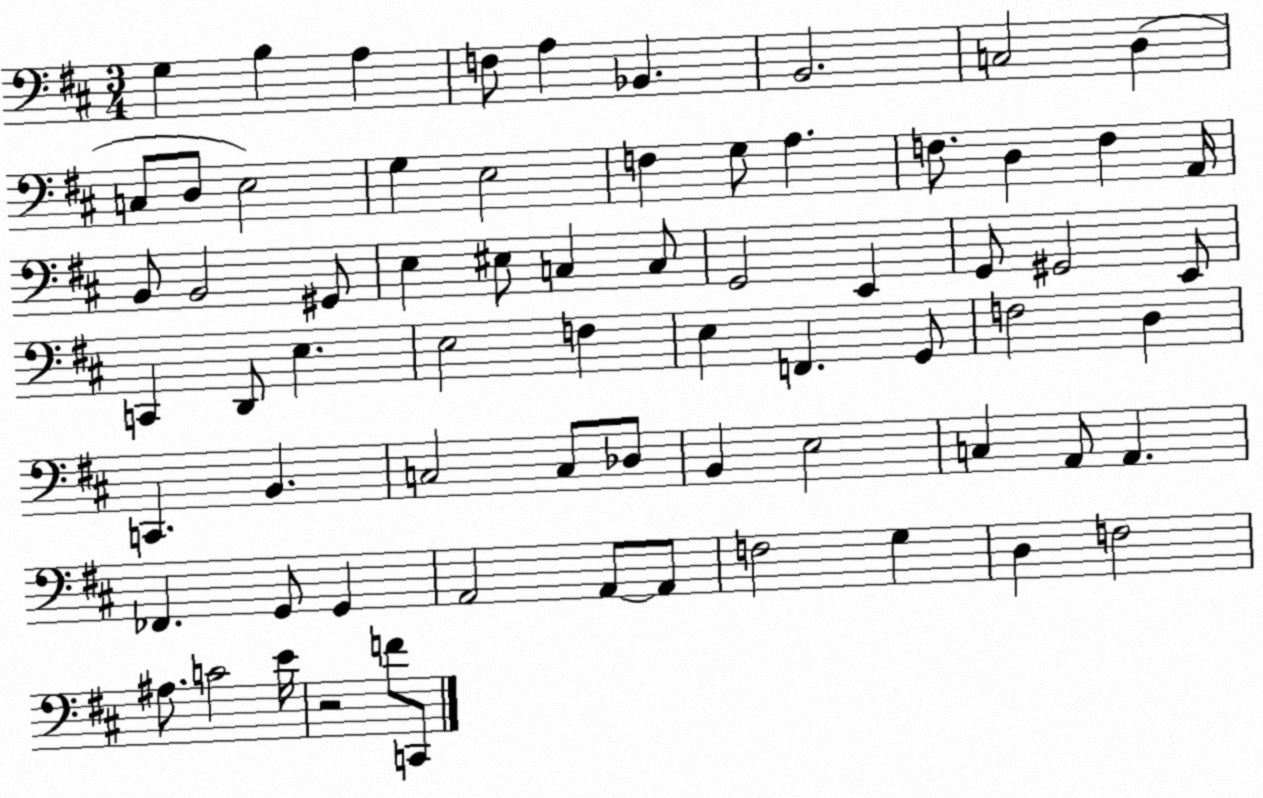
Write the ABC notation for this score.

X:1
T:
M:3/4
L:1/8
K:D clef=bass
G,2 B,2 A,2 | =F, A,2 _B,,3 | B,,6 | =C,4 (D,2 |
=C, D, E,4) | G,2 E,4 | =F,2 G, A,3 | =F,3/2 D,2 =F,2 A,,/2 |
B,, B,,4 ^G,, | E,2 ^E, =C,2 =C, | G,,4 E,,2 | G,, ^G,,4 E,, |
=C,,2 D,, E,3 | E,4 =F,2 | E,2 =F,,3 G,, | =F,4 D,2 |
=C,,3 B,,3 | =C,4 =C, _D, | B,,2 E,4 | =C,2 A,, A,,3 |
_F,,3 G,, G,,2 | A,,4 A,,- A,, | =F,4 G,2 | D,2 =F,4 |
^A,3/2 =C4 E/2 | z4 =F =C,, |]